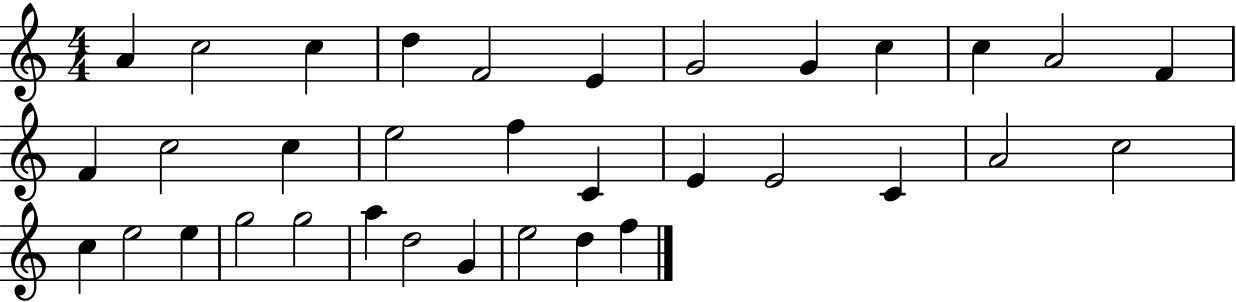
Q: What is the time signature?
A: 4/4